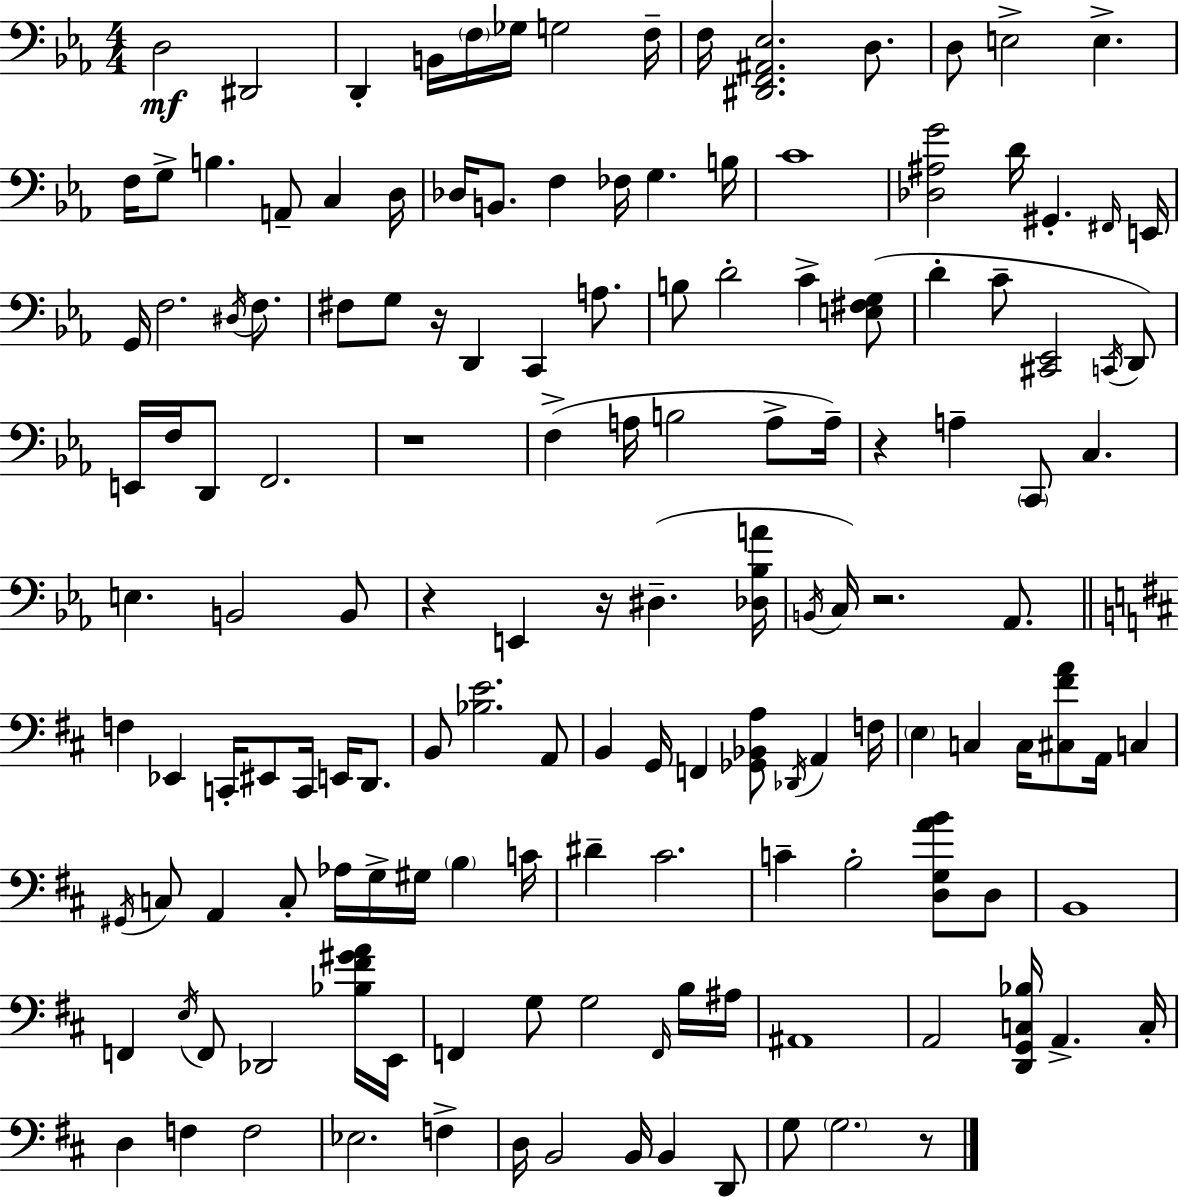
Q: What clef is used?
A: bass